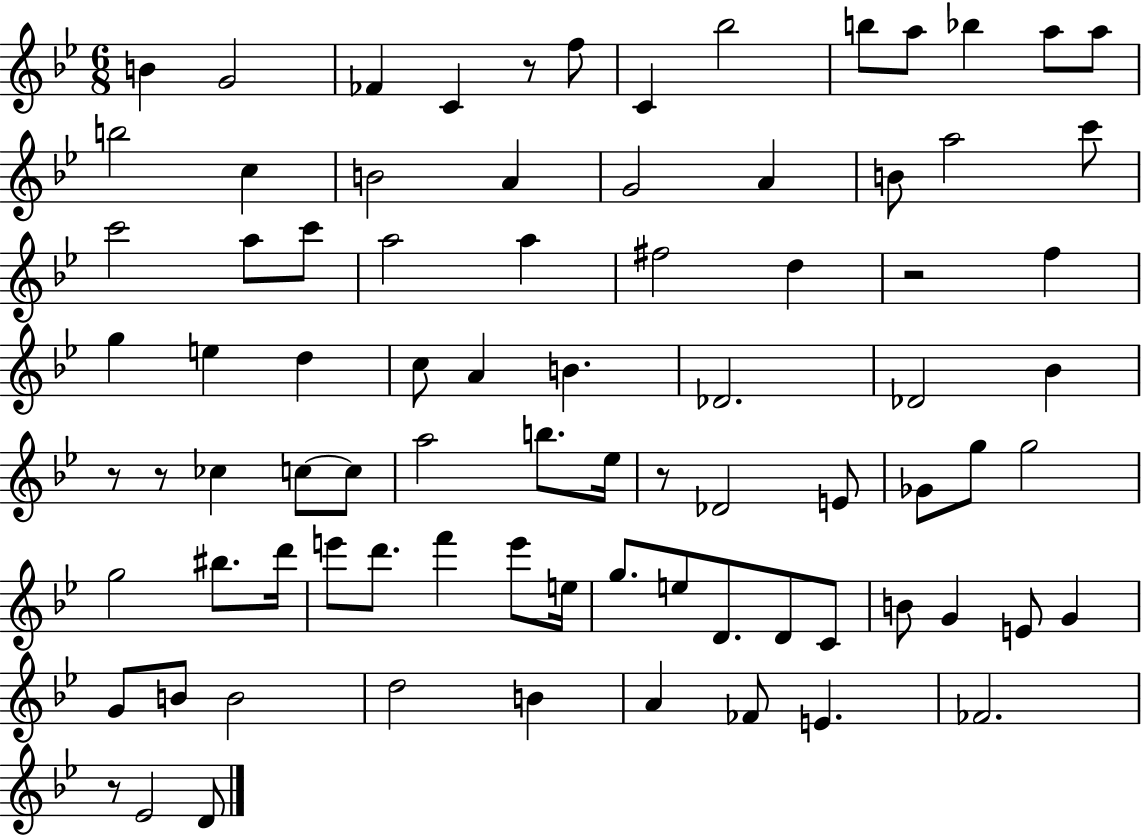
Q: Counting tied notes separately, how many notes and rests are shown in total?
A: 83